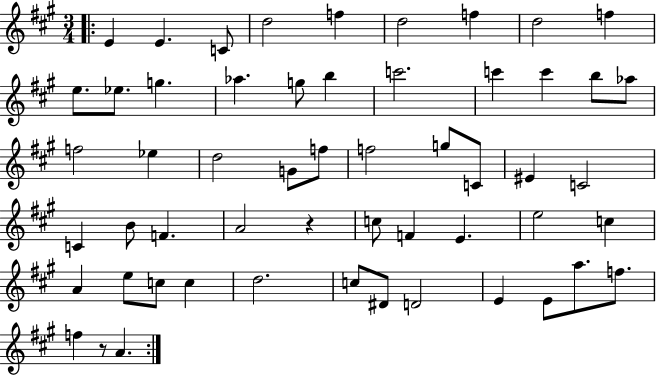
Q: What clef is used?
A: treble